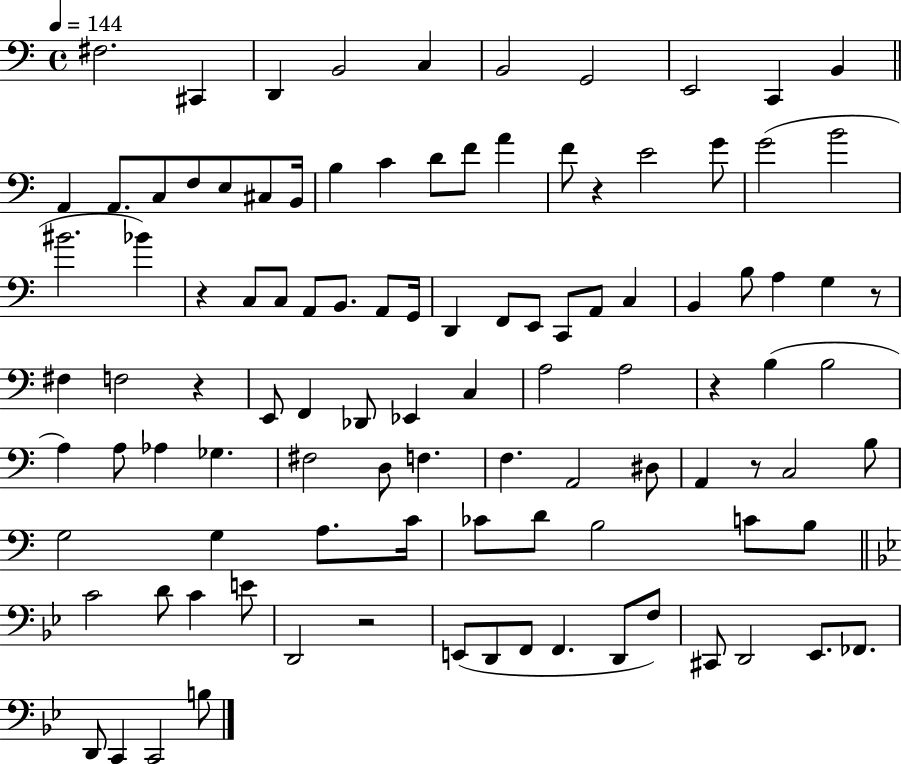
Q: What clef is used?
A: bass